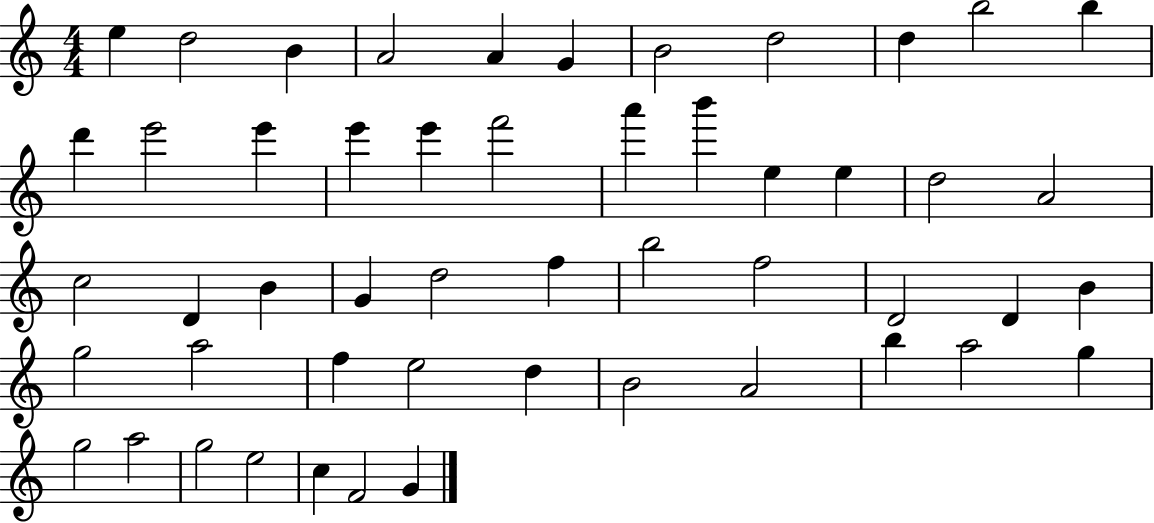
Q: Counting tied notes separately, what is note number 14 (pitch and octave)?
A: E6